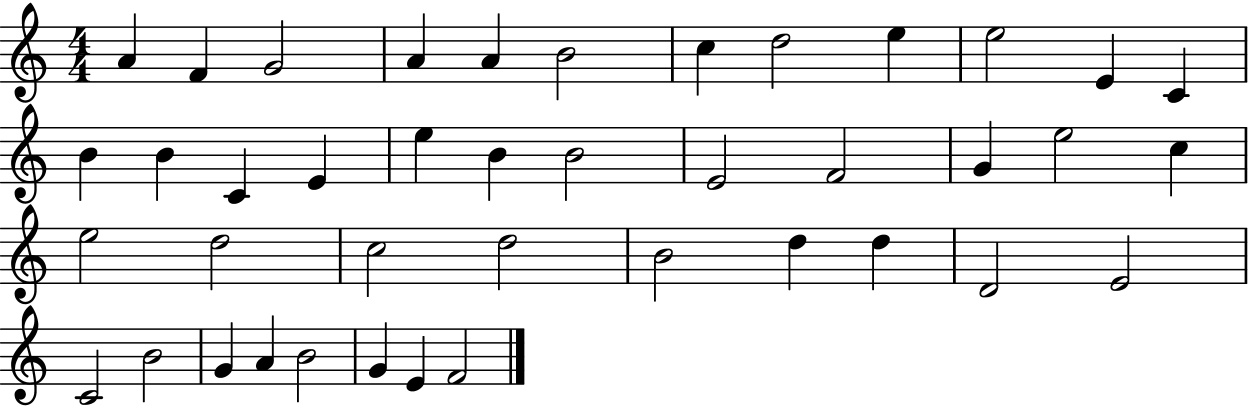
{
  \clef treble
  \numericTimeSignature
  \time 4/4
  \key c \major
  a'4 f'4 g'2 | a'4 a'4 b'2 | c''4 d''2 e''4 | e''2 e'4 c'4 | \break b'4 b'4 c'4 e'4 | e''4 b'4 b'2 | e'2 f'2 | g'4 e''2 c''4 | \break e''2 d''2 | c''2 d''2 | b'2 d''4 d''4 | d'2 e'2 | \break c'2 b'2 | g'4 a'4 b'2 | g'4 e'4 f'2 | \bar "|."
}